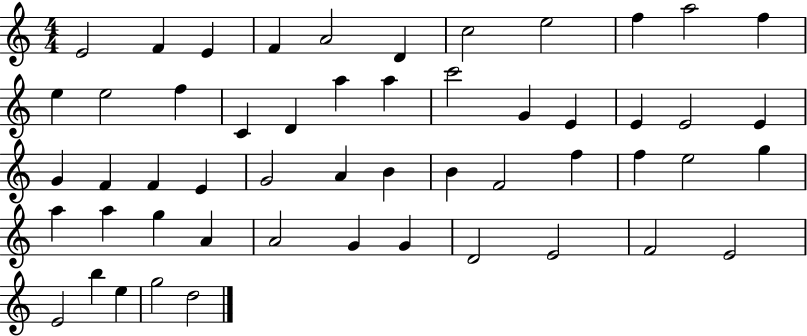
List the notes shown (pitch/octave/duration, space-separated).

E4/h F4/q E4/q F4/q A4/h D4/q C5/h E5/h F5/q A5/h F5/q E5/q E5/h F5/q C4/q D4/q A5/q A5/q C6/h G4/q E4/q E4/q E4/h E4/q G4/q F4/q F4/q E4/q G4/h A4/q B4/q B4/q F4/h F5/q F5/q E5/h G5/q A5/q A5/q G5/q A4/q A4/h G4/q G4/q D4/h E4/h F4/h E4/h E4/h B5/q E5/q G5/h D5/h